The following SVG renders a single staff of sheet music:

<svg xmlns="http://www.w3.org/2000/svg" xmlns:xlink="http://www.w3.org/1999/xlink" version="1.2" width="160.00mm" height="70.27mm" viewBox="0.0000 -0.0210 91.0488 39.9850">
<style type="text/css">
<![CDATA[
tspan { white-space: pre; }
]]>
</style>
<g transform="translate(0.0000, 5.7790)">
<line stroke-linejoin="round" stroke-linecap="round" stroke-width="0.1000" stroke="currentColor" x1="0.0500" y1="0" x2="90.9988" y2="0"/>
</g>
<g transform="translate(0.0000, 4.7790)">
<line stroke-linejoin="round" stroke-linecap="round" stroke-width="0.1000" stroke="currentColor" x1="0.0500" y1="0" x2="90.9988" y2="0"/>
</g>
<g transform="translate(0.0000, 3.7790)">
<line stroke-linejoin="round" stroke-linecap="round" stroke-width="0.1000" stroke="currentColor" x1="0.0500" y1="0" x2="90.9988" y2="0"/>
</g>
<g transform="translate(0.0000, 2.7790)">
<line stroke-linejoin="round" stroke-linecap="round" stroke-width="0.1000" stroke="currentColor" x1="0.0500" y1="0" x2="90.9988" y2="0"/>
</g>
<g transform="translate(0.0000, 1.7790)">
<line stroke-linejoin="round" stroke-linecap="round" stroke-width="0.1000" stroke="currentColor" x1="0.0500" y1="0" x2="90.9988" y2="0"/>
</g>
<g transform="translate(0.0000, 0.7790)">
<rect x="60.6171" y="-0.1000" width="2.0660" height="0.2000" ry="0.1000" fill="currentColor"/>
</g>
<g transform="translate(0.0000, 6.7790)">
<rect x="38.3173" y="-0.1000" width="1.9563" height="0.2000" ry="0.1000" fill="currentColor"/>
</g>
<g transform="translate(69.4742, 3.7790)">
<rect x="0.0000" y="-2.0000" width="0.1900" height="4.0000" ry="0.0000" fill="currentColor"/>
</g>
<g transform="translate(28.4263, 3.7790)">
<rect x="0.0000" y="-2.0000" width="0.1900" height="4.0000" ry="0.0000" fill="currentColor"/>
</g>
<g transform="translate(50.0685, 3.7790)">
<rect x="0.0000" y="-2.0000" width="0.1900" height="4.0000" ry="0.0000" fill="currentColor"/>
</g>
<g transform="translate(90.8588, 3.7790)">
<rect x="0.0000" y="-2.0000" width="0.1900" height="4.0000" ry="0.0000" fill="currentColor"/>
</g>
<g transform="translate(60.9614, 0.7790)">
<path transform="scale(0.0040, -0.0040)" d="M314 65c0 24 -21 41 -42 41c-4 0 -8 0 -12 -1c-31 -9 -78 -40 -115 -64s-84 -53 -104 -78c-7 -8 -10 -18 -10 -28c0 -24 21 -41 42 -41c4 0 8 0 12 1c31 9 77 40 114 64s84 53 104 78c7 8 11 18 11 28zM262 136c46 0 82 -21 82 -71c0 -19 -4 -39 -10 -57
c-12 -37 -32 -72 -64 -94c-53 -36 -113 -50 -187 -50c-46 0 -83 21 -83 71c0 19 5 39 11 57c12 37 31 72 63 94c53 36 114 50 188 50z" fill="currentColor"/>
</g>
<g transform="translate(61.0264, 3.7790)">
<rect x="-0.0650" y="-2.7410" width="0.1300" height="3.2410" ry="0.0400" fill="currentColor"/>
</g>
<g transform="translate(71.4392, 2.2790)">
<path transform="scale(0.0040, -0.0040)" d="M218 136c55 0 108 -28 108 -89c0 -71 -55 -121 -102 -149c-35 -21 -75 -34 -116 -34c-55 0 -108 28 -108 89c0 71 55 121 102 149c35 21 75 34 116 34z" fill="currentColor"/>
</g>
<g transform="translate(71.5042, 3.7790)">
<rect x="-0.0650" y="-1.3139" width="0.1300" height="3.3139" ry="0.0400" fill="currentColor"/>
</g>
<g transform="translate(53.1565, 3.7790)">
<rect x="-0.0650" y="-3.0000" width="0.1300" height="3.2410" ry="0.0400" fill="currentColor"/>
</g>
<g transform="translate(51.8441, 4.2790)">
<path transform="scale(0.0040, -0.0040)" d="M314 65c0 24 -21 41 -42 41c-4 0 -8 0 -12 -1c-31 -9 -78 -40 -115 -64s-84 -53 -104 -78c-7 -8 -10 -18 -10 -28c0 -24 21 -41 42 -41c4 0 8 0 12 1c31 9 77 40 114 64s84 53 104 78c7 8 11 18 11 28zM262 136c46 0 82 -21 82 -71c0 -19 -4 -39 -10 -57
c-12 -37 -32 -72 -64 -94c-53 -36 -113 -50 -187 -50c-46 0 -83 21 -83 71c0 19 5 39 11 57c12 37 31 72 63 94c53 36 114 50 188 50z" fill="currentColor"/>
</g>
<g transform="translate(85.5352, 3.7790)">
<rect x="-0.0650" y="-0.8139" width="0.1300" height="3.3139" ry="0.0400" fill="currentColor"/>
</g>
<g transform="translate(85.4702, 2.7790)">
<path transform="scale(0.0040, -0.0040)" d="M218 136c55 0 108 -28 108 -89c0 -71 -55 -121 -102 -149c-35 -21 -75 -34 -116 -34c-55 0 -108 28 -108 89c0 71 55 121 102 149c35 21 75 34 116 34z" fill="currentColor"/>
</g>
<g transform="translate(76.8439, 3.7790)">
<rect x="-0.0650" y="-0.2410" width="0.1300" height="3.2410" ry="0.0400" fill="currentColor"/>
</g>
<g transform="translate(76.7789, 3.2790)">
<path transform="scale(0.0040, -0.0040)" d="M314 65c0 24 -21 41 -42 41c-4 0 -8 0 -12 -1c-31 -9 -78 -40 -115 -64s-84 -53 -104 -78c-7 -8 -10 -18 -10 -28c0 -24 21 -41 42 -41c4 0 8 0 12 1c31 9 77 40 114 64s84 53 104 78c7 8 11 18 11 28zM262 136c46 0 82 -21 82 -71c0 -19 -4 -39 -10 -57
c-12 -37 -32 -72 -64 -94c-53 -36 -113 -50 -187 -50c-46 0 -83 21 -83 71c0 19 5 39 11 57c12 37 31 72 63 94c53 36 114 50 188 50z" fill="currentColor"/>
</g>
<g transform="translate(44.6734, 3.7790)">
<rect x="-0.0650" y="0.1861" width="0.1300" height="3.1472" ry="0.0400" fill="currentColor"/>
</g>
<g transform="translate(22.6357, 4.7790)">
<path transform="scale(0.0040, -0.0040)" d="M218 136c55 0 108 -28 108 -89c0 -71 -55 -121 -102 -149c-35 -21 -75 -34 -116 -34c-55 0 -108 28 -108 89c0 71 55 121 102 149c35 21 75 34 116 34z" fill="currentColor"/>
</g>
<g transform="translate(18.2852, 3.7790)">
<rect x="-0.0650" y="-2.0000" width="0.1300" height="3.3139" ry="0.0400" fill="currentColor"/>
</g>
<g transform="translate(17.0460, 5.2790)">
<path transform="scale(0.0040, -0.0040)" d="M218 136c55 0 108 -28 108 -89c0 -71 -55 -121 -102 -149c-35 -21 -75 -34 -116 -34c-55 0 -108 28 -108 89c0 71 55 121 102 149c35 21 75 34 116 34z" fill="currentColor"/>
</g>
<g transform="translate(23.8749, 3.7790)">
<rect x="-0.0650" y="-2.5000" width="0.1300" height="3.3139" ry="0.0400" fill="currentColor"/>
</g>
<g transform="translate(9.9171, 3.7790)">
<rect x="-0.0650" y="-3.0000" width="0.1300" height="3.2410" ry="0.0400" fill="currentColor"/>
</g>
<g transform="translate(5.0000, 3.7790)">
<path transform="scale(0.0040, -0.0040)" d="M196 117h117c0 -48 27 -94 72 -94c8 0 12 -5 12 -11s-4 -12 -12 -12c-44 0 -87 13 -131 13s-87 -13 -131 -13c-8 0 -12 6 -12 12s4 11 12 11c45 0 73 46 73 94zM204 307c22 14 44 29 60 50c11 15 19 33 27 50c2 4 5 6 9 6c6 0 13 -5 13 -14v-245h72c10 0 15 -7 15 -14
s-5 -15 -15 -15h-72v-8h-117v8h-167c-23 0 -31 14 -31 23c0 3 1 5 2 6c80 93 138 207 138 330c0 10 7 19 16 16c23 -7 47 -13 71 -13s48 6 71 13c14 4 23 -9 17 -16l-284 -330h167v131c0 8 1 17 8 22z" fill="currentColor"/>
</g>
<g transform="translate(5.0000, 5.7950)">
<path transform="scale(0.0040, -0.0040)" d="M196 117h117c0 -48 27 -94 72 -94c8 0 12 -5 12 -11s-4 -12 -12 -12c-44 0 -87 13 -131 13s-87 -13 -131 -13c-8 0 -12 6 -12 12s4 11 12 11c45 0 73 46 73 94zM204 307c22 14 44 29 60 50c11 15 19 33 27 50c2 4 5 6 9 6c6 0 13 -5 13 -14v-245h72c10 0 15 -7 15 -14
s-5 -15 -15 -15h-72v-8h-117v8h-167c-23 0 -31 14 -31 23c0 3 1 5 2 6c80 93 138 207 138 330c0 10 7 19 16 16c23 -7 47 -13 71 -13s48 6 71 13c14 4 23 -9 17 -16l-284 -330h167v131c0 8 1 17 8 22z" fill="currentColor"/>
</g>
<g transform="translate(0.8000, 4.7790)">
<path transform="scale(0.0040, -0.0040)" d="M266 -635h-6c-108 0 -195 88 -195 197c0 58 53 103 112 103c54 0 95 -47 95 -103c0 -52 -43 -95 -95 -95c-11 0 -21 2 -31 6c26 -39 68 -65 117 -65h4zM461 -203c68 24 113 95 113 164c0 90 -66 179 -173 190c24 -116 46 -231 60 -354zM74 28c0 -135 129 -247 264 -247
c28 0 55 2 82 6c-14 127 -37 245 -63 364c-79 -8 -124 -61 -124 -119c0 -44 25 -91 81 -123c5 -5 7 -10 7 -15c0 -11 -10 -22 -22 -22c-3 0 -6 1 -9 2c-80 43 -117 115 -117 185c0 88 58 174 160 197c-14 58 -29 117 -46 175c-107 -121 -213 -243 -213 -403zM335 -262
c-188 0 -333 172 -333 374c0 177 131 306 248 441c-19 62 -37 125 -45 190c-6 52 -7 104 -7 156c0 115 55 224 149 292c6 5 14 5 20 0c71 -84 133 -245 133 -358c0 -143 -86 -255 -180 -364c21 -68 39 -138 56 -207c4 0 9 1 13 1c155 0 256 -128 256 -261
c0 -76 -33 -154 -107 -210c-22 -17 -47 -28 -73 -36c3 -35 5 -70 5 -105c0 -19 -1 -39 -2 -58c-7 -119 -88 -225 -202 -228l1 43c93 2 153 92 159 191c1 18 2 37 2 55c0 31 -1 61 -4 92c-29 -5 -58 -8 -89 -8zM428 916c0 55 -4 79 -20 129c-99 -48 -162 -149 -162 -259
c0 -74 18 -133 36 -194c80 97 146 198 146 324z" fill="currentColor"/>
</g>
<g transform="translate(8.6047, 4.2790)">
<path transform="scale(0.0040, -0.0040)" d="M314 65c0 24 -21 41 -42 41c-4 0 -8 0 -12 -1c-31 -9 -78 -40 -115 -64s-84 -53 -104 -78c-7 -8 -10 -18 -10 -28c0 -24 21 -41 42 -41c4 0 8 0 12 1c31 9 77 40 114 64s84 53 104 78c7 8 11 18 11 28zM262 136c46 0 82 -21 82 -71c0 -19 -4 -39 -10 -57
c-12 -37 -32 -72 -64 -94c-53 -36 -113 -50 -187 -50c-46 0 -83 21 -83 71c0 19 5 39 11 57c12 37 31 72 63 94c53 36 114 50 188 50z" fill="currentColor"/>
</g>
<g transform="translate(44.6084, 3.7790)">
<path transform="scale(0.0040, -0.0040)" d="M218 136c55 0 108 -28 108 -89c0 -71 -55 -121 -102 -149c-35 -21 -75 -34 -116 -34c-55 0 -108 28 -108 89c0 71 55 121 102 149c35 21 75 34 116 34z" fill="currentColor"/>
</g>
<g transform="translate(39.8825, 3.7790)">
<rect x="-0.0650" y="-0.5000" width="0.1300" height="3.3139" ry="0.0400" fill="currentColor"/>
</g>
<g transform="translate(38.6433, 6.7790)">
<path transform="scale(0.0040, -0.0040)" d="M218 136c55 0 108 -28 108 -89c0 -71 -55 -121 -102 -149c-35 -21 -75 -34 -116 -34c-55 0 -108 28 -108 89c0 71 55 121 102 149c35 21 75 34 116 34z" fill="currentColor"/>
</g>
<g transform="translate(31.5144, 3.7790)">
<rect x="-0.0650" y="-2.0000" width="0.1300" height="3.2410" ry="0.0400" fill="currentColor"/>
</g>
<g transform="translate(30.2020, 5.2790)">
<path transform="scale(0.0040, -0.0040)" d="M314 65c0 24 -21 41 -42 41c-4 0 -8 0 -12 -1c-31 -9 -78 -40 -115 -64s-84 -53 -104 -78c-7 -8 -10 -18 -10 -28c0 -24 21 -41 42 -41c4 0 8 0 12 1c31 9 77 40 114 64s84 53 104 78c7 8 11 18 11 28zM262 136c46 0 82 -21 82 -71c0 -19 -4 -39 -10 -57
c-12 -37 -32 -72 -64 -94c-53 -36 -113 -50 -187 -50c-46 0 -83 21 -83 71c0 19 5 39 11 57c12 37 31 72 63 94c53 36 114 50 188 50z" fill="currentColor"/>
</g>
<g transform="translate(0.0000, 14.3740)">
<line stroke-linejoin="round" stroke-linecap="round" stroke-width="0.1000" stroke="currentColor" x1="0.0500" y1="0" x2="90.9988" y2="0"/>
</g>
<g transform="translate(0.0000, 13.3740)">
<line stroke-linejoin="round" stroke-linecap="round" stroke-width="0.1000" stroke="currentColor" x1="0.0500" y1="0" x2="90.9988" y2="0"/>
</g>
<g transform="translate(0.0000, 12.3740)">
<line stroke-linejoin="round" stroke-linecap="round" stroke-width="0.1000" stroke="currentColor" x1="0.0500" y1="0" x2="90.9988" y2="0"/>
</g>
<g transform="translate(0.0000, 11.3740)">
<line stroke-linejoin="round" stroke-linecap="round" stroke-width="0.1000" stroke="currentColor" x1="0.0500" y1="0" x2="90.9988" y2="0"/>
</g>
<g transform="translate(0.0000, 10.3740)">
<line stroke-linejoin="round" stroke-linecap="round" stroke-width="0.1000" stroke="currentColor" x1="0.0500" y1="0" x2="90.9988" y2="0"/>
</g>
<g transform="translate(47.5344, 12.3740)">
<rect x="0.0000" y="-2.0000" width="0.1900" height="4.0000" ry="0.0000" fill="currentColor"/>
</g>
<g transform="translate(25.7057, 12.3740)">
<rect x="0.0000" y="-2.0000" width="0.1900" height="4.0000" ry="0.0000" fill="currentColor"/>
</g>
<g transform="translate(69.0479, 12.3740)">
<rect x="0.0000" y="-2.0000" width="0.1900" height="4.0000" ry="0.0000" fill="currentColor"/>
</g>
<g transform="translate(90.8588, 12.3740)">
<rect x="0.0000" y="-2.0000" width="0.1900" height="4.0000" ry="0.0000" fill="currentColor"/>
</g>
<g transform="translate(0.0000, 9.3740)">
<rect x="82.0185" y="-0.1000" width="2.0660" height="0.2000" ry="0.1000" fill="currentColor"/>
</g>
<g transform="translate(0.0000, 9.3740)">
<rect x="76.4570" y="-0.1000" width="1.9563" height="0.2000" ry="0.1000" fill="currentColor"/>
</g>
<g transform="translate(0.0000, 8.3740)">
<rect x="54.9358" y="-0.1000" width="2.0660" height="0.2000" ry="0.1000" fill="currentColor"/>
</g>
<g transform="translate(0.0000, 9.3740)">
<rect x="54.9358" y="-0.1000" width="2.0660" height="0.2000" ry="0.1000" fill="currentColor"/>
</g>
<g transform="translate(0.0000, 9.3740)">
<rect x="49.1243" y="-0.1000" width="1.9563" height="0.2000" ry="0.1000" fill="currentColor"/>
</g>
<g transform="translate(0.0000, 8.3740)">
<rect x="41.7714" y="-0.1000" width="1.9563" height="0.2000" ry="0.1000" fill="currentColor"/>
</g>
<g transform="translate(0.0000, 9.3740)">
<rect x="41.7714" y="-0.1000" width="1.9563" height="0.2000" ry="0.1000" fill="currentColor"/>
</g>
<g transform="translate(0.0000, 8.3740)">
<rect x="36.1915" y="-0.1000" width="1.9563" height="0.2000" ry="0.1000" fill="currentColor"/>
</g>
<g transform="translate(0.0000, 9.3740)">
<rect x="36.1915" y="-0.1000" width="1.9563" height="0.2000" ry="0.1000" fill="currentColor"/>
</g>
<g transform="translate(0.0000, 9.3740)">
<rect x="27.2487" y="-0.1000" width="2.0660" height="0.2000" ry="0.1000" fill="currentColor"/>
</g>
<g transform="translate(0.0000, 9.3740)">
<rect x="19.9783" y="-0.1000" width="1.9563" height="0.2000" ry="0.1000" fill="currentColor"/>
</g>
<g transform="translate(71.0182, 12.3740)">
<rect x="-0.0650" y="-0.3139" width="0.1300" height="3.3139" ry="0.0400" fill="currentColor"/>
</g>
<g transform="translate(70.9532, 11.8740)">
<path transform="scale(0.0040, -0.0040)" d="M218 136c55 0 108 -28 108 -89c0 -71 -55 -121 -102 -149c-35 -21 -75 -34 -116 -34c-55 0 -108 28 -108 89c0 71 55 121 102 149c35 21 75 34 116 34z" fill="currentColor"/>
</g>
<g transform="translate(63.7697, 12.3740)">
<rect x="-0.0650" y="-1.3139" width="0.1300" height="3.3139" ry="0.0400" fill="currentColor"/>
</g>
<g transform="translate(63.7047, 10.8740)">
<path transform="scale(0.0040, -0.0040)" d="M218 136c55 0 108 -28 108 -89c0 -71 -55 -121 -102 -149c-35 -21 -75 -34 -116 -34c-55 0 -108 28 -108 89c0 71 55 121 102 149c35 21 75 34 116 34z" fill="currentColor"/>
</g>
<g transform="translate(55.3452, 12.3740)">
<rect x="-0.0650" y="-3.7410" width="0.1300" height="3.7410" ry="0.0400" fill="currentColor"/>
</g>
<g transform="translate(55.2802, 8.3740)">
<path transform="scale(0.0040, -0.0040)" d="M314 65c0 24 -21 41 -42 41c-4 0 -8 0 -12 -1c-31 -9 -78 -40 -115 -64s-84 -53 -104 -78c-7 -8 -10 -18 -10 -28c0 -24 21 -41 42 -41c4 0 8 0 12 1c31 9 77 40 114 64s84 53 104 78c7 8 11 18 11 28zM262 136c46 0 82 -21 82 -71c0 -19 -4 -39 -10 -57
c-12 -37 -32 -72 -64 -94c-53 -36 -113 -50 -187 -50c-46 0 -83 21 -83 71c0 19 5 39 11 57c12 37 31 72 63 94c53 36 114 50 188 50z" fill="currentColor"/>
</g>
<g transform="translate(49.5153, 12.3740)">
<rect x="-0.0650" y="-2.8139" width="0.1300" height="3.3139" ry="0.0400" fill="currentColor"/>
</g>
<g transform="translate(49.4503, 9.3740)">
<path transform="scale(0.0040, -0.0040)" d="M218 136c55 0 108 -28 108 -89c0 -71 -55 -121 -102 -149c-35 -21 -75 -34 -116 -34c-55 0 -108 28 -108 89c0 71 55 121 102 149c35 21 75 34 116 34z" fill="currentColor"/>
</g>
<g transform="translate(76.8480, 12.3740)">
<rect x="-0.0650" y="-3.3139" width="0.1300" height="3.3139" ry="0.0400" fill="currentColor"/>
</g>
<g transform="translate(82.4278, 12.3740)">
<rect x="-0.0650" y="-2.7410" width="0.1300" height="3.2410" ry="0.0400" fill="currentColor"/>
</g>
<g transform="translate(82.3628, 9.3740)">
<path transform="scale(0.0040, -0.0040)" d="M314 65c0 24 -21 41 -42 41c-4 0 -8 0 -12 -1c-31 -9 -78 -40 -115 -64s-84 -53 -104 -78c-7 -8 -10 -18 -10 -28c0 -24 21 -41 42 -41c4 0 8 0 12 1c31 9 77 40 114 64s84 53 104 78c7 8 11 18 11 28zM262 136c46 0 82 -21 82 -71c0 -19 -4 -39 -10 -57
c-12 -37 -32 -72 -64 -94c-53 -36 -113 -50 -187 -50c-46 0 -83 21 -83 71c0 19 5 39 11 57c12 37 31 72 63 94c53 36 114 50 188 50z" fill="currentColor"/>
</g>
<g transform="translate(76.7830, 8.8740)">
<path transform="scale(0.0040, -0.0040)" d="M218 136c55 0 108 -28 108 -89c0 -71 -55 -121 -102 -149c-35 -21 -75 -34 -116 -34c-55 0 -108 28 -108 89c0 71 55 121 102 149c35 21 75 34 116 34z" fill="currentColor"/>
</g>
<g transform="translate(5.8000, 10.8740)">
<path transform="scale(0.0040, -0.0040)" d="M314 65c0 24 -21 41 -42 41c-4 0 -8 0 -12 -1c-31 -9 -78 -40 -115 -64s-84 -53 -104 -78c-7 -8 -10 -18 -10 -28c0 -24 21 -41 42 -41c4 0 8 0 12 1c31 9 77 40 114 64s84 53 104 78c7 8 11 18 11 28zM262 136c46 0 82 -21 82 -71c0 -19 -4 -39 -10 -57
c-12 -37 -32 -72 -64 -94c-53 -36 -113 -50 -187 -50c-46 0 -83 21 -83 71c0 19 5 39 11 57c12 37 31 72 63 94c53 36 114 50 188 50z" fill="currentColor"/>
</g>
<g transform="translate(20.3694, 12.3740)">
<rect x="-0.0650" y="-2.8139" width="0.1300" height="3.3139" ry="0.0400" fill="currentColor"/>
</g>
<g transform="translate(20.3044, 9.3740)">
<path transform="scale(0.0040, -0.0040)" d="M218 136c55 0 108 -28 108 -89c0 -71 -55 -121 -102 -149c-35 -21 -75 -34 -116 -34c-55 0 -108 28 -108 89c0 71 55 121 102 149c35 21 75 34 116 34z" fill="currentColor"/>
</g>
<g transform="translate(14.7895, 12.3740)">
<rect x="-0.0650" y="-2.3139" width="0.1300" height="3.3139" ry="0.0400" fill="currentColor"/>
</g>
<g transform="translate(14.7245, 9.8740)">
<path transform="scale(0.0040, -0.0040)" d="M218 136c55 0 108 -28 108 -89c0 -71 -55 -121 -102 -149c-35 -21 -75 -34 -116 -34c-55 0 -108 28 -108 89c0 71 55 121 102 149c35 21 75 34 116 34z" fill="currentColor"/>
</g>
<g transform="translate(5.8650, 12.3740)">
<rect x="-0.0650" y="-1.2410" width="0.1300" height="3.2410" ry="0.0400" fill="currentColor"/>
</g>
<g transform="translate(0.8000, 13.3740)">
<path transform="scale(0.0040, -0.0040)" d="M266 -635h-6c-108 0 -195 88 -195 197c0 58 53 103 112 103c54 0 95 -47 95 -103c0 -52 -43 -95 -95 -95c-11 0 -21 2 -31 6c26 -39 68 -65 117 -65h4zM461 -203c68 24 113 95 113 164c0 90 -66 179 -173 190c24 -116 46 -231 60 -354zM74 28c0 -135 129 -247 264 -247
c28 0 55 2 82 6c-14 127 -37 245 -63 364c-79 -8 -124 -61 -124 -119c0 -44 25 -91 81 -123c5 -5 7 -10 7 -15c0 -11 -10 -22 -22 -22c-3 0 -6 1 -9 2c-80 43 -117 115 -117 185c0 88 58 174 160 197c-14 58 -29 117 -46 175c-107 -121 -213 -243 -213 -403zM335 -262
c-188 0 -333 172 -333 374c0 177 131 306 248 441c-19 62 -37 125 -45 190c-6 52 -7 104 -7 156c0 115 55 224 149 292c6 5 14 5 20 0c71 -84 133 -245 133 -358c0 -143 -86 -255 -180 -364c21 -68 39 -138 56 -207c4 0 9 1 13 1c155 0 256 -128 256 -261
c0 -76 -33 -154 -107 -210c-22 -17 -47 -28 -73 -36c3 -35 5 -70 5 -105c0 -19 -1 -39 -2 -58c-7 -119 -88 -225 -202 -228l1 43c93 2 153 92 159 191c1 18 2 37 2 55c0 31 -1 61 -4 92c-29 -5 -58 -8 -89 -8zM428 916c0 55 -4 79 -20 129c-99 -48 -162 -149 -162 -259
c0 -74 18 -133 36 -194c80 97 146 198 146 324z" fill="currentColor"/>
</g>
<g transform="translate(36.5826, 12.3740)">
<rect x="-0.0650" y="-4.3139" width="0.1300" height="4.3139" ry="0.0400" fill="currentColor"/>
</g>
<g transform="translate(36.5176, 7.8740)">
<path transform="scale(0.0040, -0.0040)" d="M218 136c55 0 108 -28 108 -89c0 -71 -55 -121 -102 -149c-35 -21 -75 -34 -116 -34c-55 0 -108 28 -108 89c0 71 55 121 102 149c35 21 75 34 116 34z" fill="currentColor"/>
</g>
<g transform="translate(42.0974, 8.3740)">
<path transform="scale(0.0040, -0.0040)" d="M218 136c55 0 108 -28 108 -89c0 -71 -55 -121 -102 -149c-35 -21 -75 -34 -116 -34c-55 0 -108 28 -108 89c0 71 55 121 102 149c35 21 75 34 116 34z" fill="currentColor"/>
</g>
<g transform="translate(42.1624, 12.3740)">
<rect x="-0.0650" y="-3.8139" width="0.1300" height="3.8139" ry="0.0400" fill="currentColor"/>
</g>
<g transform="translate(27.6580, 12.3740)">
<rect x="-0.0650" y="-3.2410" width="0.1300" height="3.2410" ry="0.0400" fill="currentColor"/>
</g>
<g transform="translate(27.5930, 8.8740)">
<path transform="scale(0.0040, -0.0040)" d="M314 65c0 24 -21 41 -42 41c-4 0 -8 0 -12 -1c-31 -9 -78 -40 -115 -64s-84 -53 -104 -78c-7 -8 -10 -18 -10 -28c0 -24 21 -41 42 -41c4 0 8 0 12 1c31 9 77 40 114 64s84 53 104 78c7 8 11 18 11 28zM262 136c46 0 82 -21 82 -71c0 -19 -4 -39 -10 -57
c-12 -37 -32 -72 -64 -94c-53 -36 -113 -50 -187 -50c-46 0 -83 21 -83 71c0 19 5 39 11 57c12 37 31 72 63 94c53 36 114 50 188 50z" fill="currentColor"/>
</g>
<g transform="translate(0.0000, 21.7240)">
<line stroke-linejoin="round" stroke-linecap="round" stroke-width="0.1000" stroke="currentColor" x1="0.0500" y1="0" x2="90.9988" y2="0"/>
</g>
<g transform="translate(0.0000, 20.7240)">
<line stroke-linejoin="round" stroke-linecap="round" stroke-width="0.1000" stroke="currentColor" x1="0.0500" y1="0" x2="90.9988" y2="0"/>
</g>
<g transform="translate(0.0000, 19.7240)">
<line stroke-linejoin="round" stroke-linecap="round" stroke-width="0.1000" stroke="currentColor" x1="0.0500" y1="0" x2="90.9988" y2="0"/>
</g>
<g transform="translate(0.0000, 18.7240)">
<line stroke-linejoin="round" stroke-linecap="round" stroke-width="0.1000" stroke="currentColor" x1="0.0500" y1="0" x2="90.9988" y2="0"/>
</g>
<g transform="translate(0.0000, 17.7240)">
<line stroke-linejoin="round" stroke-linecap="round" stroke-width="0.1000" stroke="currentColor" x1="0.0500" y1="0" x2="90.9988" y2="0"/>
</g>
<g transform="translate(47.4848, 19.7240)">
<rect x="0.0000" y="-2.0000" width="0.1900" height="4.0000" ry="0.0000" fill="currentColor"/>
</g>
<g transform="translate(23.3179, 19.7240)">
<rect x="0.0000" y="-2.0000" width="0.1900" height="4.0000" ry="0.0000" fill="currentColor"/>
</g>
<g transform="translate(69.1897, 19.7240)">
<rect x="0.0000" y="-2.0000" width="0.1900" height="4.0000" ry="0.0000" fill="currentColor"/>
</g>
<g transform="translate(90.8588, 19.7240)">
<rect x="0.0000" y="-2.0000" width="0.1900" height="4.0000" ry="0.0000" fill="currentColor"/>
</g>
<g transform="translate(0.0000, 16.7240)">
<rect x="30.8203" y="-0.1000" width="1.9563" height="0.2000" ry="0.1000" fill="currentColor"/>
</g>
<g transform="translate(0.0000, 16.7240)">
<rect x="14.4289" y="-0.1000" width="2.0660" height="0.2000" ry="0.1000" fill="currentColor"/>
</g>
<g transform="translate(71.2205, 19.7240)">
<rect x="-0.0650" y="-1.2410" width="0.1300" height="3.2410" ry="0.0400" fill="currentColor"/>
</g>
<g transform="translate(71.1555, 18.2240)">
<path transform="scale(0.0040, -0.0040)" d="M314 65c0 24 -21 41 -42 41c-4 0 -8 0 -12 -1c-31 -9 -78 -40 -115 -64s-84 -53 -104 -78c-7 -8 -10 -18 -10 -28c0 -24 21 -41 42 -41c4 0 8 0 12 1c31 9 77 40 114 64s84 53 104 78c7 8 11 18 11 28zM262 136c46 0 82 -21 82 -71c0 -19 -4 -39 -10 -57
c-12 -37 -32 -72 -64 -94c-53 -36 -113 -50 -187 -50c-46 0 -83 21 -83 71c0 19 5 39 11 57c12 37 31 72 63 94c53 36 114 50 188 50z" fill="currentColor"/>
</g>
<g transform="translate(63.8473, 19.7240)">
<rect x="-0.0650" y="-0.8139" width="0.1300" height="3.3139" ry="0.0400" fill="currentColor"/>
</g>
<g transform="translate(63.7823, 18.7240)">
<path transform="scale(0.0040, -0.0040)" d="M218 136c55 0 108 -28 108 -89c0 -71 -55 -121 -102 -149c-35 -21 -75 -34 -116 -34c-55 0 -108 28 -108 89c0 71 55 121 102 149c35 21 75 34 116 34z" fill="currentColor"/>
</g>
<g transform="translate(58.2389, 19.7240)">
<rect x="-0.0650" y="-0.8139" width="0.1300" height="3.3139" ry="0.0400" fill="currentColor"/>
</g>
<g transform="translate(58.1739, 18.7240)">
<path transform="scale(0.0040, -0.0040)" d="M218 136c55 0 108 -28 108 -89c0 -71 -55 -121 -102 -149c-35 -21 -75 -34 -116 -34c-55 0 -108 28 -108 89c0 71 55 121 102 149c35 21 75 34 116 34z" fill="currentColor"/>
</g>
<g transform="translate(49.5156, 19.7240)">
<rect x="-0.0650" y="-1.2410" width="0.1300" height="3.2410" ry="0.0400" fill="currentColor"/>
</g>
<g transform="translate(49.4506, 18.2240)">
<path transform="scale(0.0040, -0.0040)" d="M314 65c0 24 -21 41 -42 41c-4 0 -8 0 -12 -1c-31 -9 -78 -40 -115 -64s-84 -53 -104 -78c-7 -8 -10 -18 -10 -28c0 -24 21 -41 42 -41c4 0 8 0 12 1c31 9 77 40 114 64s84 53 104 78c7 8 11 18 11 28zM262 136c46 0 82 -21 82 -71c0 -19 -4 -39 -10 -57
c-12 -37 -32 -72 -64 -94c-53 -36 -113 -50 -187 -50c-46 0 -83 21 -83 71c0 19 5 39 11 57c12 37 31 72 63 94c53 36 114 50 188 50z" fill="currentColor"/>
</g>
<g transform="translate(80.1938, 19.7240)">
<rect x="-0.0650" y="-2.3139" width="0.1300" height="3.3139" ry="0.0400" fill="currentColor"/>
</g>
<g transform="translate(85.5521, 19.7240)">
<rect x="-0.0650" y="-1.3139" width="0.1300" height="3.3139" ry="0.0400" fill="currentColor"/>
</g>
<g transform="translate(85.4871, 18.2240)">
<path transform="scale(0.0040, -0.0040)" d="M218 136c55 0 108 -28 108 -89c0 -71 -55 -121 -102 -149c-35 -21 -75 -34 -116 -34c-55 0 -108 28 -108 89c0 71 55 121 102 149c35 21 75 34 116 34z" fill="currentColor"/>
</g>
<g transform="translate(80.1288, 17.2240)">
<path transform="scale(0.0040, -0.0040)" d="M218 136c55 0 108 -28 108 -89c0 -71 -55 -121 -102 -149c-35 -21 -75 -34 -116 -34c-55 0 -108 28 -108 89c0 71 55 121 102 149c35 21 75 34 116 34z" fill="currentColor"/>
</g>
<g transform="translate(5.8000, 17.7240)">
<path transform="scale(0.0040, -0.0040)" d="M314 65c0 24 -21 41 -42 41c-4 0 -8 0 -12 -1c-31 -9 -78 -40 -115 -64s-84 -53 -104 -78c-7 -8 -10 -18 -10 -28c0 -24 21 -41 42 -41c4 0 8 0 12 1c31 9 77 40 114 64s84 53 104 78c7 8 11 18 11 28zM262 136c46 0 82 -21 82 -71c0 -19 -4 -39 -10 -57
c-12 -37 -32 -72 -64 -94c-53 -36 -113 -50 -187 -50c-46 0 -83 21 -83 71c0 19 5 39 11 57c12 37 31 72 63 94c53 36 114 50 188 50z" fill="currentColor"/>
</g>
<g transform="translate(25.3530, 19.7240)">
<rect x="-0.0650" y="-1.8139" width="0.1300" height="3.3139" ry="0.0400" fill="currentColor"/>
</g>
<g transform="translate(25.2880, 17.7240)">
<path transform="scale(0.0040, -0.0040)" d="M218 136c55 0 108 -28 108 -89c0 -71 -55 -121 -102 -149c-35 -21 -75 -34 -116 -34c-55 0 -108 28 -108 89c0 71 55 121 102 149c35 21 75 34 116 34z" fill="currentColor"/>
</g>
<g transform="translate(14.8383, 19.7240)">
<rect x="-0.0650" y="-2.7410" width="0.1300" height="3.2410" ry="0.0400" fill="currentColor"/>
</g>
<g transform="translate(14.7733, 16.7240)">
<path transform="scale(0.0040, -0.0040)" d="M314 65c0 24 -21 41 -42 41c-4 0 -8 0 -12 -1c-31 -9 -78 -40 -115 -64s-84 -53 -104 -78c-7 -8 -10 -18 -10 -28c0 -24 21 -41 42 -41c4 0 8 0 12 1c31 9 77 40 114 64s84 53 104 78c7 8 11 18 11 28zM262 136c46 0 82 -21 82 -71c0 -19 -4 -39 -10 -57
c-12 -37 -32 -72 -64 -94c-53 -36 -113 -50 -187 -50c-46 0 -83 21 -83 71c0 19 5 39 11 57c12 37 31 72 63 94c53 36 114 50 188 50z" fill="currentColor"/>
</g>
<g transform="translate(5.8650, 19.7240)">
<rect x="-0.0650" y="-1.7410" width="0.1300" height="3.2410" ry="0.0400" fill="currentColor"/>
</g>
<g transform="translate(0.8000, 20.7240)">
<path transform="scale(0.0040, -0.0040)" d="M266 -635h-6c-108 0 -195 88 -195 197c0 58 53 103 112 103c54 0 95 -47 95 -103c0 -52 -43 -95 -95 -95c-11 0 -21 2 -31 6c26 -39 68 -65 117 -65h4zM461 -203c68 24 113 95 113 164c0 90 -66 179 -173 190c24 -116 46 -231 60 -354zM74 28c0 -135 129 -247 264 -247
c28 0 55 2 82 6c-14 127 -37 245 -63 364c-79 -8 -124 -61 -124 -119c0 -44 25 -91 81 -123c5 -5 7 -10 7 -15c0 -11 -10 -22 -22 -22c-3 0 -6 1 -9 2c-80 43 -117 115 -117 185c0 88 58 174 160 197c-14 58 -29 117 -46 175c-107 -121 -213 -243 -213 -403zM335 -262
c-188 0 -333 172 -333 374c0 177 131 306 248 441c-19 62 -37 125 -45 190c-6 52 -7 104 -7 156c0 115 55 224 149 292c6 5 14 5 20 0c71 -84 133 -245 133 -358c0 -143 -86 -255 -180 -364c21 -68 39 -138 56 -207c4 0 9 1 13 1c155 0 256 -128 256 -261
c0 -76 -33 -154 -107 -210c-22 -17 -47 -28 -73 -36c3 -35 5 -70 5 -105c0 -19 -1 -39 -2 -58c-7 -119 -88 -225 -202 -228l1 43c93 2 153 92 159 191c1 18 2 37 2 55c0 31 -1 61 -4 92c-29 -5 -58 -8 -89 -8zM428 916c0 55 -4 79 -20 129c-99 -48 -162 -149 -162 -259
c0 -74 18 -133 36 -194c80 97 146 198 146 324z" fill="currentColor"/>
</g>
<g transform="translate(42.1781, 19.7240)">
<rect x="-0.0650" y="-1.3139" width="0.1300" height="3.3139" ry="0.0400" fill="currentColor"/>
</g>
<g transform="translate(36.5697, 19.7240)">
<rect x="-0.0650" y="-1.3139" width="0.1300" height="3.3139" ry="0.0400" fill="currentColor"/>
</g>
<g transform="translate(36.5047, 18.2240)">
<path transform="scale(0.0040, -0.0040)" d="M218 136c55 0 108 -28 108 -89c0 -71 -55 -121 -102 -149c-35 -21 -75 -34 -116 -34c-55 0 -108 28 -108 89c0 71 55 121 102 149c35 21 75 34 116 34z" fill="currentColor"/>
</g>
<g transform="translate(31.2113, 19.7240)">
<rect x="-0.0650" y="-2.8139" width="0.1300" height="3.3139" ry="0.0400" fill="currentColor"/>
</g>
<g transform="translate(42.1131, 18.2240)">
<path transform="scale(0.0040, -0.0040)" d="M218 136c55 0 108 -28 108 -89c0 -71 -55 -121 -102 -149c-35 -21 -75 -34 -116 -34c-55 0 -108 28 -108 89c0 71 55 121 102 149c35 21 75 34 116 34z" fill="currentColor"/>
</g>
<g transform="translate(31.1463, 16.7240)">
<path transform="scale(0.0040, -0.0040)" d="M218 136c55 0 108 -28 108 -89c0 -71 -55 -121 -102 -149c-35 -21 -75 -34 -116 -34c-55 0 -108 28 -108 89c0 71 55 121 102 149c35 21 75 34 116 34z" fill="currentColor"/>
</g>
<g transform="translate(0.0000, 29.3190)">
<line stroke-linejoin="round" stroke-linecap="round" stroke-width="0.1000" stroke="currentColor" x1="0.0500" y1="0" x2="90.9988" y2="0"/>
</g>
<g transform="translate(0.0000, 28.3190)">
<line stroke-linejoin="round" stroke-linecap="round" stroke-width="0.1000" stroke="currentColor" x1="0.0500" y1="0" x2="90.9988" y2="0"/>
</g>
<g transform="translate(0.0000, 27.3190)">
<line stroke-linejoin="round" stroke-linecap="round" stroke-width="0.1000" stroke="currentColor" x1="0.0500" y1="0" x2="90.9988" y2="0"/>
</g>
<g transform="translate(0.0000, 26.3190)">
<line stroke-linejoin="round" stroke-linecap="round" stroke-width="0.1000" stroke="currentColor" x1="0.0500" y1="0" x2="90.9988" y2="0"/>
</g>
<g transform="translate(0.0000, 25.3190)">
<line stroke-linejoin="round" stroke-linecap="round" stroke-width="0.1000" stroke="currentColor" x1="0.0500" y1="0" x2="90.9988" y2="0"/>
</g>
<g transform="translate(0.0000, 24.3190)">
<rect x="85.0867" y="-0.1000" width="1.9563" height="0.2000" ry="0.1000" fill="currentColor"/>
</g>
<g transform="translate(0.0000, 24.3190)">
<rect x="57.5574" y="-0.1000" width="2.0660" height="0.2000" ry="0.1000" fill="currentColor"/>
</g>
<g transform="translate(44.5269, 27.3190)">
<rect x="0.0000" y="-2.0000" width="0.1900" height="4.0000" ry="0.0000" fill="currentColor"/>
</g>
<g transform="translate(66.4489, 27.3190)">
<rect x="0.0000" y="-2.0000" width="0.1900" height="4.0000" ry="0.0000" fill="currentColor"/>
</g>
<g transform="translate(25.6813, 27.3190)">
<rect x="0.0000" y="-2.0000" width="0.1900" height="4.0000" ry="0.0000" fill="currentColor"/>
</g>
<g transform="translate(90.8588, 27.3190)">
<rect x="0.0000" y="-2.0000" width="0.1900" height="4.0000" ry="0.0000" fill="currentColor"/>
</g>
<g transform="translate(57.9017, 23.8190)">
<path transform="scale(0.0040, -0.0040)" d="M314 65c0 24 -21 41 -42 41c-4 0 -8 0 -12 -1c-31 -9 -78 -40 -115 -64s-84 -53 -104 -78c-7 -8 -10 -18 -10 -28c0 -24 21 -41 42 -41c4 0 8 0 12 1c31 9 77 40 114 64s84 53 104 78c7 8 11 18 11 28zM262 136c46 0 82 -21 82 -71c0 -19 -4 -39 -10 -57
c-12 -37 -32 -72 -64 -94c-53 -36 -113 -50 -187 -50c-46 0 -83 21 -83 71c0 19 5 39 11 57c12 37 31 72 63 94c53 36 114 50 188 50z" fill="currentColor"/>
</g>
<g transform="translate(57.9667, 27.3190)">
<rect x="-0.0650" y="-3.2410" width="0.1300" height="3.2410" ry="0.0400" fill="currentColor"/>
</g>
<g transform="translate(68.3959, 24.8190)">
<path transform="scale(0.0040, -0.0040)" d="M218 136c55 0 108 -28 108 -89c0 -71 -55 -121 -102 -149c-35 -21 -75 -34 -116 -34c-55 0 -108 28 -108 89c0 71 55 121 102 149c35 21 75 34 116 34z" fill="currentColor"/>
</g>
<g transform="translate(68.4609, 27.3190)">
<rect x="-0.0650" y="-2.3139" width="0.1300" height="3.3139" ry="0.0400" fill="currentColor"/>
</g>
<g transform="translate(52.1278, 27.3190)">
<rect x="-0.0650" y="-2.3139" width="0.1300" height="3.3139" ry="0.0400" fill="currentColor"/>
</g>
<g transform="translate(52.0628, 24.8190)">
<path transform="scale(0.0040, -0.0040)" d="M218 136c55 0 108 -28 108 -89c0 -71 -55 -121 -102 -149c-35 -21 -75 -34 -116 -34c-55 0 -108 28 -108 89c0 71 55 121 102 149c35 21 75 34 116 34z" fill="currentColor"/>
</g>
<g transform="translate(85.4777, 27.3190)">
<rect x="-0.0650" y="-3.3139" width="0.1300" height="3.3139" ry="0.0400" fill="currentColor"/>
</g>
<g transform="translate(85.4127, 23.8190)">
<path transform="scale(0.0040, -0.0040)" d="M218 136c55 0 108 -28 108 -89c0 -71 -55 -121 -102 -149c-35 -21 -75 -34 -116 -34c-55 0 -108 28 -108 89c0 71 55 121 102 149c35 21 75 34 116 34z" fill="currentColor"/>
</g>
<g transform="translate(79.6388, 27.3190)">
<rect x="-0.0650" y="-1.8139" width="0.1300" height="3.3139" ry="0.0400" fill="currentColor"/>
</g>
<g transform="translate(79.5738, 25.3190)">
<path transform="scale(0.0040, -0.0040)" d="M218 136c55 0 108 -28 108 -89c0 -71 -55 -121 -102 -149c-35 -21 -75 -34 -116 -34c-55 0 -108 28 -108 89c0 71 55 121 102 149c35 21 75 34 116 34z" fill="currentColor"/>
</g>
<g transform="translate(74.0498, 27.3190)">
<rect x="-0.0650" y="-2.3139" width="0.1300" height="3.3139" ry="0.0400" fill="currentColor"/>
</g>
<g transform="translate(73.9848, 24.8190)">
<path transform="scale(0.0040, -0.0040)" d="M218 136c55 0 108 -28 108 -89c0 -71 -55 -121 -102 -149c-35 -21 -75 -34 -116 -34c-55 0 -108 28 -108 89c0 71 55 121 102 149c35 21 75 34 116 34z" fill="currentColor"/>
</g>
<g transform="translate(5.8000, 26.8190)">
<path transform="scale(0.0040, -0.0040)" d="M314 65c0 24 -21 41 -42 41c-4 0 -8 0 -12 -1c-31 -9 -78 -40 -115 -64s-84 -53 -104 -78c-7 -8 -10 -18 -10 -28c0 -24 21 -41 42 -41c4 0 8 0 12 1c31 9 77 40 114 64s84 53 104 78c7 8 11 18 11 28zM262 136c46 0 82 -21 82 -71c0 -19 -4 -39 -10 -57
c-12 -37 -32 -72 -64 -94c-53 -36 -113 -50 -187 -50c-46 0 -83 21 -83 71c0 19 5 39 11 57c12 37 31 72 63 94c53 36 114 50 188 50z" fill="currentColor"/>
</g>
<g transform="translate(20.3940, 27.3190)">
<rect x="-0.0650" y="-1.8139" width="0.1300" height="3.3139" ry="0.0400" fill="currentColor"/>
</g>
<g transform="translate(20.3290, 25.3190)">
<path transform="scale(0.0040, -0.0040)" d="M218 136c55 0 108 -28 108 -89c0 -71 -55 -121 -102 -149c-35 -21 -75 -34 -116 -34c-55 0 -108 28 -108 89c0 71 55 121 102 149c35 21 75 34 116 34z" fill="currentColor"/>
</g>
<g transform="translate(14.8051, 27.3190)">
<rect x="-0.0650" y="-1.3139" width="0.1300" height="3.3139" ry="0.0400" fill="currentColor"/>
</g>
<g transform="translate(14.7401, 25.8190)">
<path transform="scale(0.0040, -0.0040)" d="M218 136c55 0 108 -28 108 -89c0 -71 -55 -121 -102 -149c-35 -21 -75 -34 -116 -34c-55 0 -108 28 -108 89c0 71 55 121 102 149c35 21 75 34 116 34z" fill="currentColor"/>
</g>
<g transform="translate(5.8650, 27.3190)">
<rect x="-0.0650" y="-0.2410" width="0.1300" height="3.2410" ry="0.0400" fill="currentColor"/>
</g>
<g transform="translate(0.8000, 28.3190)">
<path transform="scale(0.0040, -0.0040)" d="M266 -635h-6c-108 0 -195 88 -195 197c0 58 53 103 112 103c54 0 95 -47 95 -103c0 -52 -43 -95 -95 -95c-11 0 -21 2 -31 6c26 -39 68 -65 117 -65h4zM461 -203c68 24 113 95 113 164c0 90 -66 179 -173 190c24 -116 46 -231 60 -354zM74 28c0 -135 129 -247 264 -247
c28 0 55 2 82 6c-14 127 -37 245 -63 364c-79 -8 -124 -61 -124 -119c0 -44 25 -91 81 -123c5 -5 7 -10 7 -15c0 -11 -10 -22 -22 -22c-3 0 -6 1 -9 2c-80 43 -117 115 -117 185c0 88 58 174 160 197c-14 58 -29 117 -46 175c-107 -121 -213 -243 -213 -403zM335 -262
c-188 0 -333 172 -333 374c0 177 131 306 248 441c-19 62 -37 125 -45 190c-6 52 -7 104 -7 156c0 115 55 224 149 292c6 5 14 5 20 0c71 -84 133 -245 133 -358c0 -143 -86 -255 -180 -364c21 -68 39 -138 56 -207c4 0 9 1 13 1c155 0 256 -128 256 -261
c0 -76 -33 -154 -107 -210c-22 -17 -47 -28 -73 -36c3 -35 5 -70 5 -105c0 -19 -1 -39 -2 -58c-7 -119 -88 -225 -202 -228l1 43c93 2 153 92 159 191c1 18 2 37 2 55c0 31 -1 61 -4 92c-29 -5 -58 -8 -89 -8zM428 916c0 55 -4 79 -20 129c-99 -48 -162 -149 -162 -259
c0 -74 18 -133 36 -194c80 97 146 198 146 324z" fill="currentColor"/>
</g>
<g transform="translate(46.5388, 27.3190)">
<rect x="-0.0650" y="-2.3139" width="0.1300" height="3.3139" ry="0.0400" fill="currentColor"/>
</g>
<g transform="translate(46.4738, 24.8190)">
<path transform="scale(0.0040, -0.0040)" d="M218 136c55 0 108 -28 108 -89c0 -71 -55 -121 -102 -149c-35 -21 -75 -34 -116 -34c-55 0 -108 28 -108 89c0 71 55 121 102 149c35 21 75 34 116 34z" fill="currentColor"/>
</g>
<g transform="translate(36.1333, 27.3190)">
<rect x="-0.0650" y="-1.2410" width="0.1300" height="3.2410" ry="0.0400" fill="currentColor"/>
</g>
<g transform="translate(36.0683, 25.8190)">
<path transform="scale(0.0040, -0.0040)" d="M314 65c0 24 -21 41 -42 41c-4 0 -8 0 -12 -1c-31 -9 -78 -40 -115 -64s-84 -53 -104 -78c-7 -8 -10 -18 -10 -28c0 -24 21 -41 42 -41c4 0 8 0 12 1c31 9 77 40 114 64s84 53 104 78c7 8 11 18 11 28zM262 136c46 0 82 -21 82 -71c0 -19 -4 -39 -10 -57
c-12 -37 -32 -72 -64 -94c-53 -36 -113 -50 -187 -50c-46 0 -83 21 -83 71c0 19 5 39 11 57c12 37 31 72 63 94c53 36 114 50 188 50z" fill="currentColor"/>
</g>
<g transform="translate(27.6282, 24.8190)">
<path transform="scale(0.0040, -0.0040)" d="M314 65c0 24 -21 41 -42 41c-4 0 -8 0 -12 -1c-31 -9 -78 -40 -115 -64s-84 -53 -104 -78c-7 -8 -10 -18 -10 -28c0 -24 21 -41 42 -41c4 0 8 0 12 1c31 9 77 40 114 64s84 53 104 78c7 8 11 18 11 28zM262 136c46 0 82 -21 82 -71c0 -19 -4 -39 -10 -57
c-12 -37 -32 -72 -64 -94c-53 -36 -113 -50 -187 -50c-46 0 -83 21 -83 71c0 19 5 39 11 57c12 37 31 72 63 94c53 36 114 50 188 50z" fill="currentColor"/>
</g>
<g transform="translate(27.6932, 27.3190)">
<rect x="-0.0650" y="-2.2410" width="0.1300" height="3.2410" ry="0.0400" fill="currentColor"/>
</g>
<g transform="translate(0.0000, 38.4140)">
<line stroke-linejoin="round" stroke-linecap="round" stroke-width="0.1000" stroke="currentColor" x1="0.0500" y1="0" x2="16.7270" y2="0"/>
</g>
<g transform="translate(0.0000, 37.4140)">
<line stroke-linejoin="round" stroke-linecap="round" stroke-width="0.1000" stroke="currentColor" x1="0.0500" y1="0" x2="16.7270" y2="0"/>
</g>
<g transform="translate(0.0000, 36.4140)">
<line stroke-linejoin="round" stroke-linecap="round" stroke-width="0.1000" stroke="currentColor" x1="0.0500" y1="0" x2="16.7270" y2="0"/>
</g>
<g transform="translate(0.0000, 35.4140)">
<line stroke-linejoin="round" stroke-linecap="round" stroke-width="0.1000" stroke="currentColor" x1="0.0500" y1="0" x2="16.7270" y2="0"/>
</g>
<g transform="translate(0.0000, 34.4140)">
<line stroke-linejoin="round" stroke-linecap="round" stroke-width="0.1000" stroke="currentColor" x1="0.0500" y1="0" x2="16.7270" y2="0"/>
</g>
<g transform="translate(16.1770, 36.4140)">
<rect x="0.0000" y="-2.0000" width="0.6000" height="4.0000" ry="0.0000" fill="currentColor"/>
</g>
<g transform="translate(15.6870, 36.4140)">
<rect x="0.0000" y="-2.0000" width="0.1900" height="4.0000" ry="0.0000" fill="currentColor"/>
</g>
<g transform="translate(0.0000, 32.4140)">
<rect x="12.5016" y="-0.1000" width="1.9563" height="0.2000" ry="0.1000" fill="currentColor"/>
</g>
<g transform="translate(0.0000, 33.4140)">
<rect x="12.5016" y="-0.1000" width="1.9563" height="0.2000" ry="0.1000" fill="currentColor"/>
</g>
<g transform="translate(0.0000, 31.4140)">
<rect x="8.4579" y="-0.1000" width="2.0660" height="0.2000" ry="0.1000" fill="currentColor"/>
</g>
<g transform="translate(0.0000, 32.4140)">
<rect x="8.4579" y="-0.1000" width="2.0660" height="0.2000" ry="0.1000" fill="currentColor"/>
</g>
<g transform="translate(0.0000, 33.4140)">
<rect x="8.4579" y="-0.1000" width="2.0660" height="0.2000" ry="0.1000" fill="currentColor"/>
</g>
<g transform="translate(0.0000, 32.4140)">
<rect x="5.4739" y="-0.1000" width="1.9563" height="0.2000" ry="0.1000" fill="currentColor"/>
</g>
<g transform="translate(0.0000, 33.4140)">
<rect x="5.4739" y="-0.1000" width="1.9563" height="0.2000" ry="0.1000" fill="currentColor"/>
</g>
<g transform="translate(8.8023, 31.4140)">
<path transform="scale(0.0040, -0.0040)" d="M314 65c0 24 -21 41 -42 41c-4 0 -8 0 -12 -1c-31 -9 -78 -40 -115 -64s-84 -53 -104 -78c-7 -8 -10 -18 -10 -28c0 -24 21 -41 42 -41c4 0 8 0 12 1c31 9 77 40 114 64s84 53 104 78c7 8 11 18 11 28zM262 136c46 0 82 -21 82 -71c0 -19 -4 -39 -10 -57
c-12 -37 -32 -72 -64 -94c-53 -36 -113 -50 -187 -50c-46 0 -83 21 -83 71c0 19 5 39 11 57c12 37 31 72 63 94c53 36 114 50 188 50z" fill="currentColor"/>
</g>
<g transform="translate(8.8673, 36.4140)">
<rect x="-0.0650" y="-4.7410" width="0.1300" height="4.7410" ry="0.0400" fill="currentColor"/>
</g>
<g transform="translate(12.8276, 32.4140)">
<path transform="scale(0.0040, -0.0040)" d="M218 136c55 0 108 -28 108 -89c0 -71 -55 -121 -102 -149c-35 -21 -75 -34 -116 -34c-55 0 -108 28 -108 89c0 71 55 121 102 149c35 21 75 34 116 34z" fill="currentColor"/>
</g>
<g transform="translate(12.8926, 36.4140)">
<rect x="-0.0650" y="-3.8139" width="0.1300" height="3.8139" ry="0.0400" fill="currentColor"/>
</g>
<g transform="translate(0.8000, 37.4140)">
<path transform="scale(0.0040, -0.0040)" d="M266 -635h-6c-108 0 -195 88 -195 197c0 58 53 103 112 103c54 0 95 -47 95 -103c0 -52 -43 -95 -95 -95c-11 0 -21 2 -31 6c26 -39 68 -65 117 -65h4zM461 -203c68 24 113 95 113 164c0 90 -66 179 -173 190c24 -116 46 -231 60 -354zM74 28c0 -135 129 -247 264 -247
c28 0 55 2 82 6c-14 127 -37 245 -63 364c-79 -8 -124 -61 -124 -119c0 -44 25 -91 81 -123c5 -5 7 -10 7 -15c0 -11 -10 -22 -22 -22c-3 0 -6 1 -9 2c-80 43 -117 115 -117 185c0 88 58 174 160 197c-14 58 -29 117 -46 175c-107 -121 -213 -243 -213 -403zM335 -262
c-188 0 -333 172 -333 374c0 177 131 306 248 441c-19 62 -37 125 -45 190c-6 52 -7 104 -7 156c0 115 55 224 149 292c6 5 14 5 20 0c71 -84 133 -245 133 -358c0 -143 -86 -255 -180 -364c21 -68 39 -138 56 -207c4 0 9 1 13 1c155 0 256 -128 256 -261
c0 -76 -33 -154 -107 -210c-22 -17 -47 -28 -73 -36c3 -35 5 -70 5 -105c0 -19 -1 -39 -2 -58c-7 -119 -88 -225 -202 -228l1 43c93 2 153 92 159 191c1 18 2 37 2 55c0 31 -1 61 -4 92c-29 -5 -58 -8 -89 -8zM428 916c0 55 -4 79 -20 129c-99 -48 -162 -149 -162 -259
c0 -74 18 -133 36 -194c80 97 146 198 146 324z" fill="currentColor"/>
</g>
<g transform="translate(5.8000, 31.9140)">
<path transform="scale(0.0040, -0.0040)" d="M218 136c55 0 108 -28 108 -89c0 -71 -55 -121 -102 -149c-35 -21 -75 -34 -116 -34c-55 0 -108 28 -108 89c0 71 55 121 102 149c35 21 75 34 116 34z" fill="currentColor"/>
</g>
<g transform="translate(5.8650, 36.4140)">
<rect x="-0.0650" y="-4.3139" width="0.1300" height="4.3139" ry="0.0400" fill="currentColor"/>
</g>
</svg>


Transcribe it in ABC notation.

X:1
T:
M:4/4
L:1/8
K:C
A4 F2 G2 | F4 C2 B2 | A4 a4 | e2 c4 d2 |
e4 g2 a2 | b4 d'2 c'2 | a2 c'4 e2 | c2 b2 a4 |
f4 a4 | f2 a2 e2 e2 | e4 d2 d2 | e4 g2 e2 |
c4 e2 f2 | g4 e4 | g2 g2 b4 | g2 g2 f2 b2 |
d'2 e'4 c'2 |]